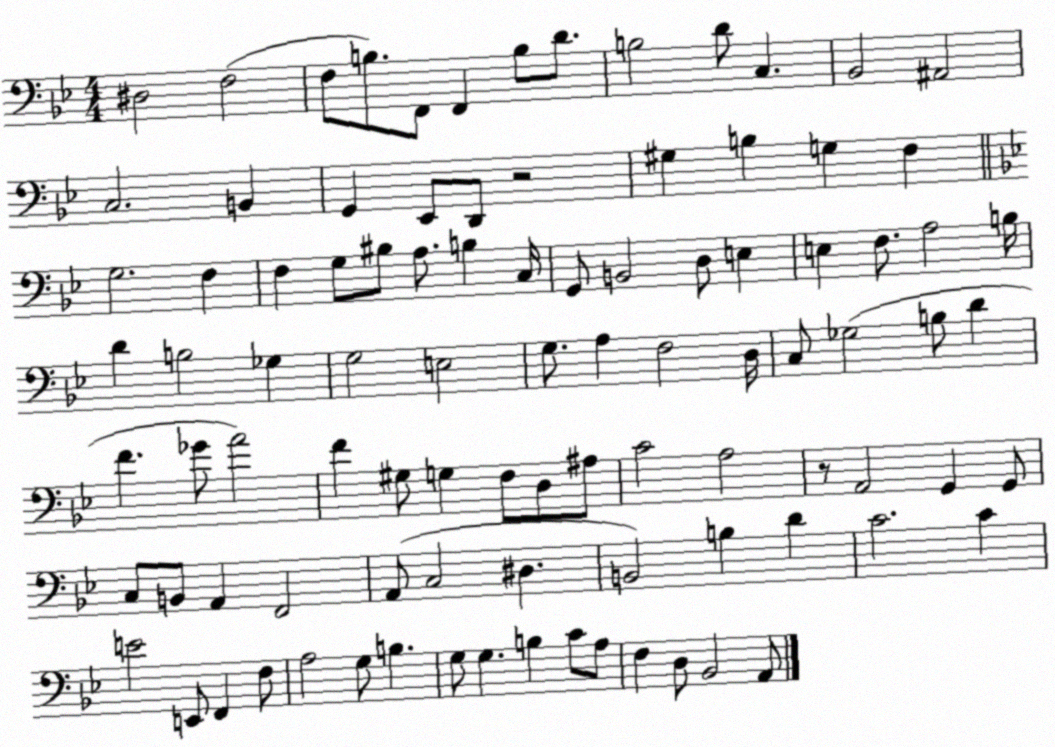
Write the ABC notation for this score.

X:1
T:
M:4/4
L:1/8
K:Bb clef=bass
^D,4 (F,4 | F, =B,3/2) F,, F,,2 =B, D3/2 | =B,4 D C,3 | B,,4 ^A,,4 |
C,6 =B,,2 | G,,2 E,, D,, z4 | ^G,2 =B,2 =G,2 F,2 ||
K:Bb clef=bass
G,6 F,2 | F,2 G, ^B, A,3/2 =B,2 C,/2 | G,, =B,,4 D, =E,2 | =E,2 F,3/2 A,4 =B,/2 |
D2 =B,4 _G,2 | G,4 =E,4 | G,3/2 A,2 F,4 D,/2 | C, (_G,4 =B, D2 |
F3 _G A4) | F2 ^G, =G,2 F, D, ^A, | C4 A,4 | z A,,4 G,,2 G,, |
C, =B,, A,,2 F,,4 | (A,, C,4 ^D,3 | =B,,4) =B,2 D2 | C6 C2 |
=E4 =E,, F,,2 F, | A,4 G, =B,3 | G, G,3 =B,2 C A, | F,2 D, B,,4 A,, |]